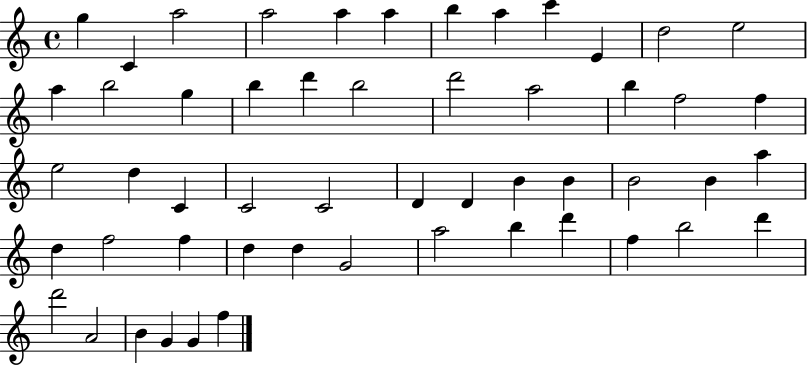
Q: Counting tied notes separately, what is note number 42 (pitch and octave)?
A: A5